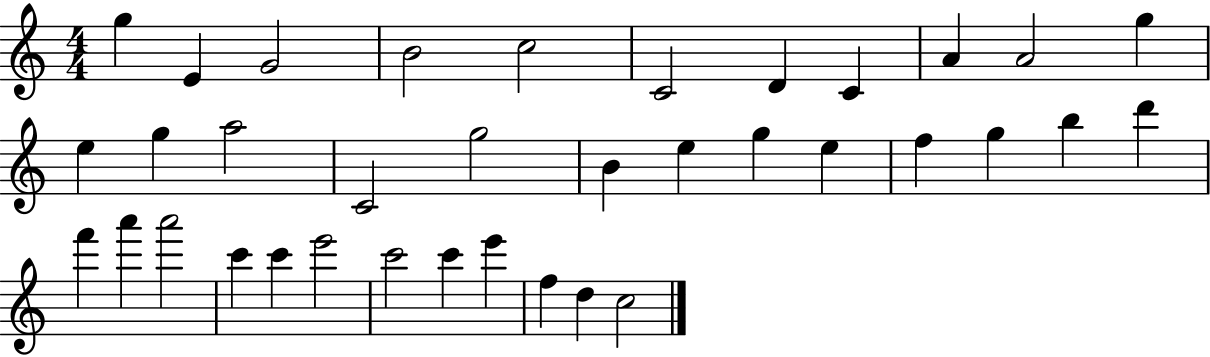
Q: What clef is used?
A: treble